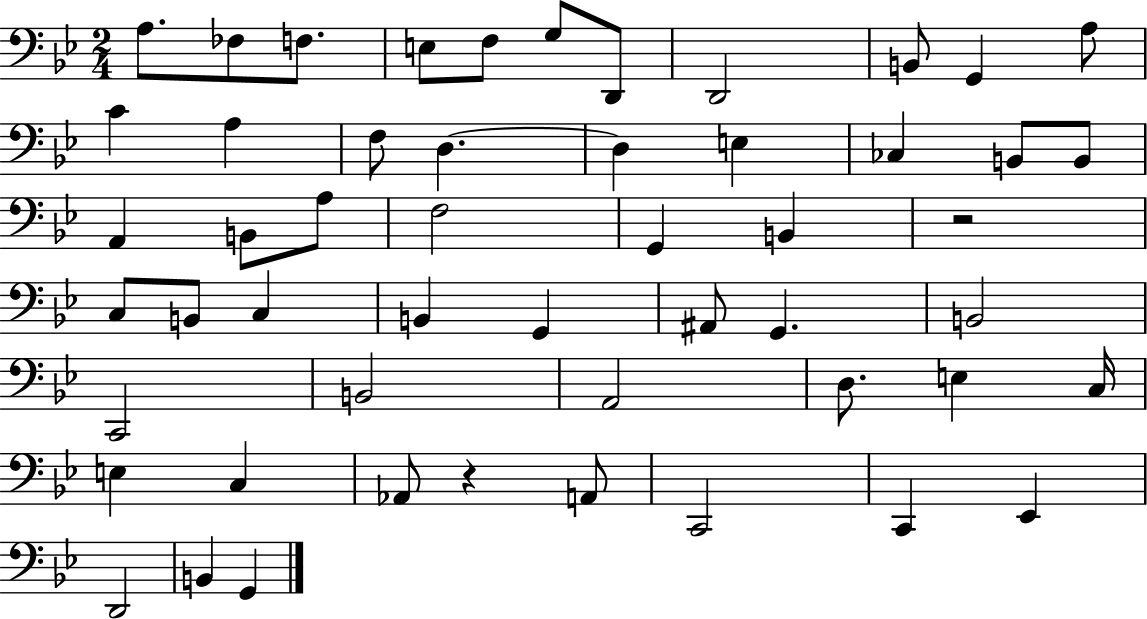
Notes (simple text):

A3/e. Fb3/e F3/e. E3/e F3/e G3/e D2/e D2/h B2/e G2/q A3/e C4/q A3/q F3/e D3/q. D3/q E3/q Cb3/q B2/e B2/e A2/q B2/e A3/e F3/h G2/q B2/q R/h C3/e B2/e C3/q B2/q G2/q A#2/e G2/q. B2/h C2/h B2/h A2/h D3/e. E3/q C3/s E3/q C3/q Ab2/e R/q A2/e C2/h C2/q Eb2/q D2/h B2/q G2/q